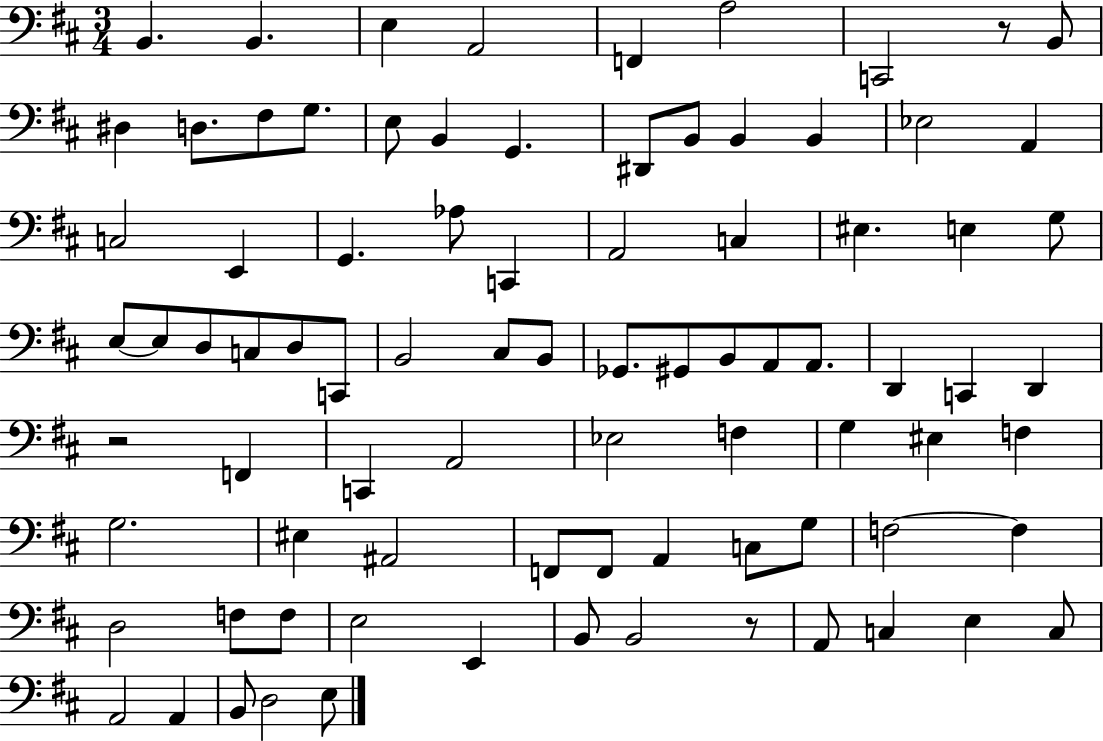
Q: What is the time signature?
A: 3/4